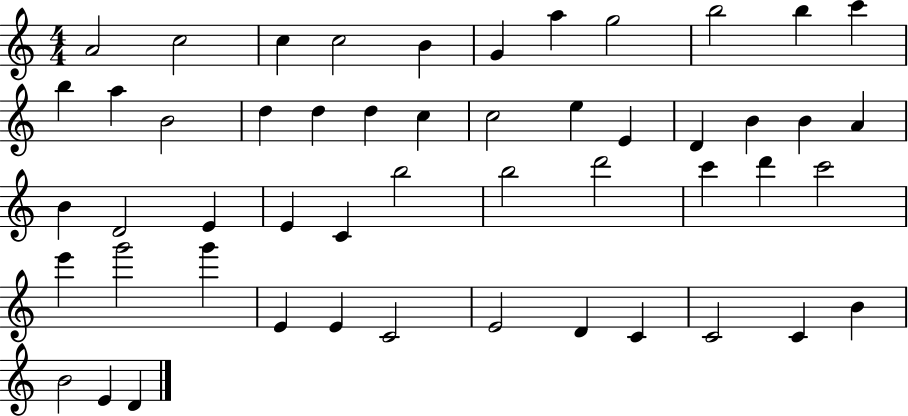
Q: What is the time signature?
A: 4/4